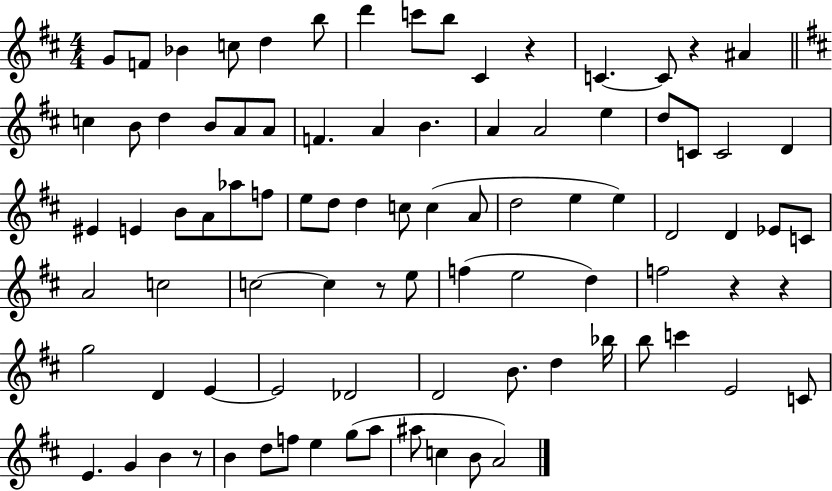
G4/e F4/e Bb4/q C5/e D5/q B5/e D6/q C6/e B5/e C#4/q R/q C4/q. C4/e R/q A#4/q C5/q B4/e D5/q B4/e A4/e A4/e F4/q. A4/q B4/q. A4/q A4/h E5/q D5/e C4/e C4/h D4/q E#4/q E4/q B4/e A4/e Ab5/e F5/e E5/e D5/e D5/q C5/e C5/q A4/e D5/h E5/q E5/q D4/h D4/q Eb4/e C4/e A4/h C5/h C5/h C5/q R/e E5/e F5/q E5/h D5/q F5/h R/q R/q G5/h D4/q E4/q E4/h Db4/h D4/h B4/e. D5/q Bb5/s B5/e C6/q E4/h C4/e E4/q. G4/q B4/q R/e B4/q D5/e F5/e E5/q G5/e A5/e A#5/e C5/q B4/e A4/h